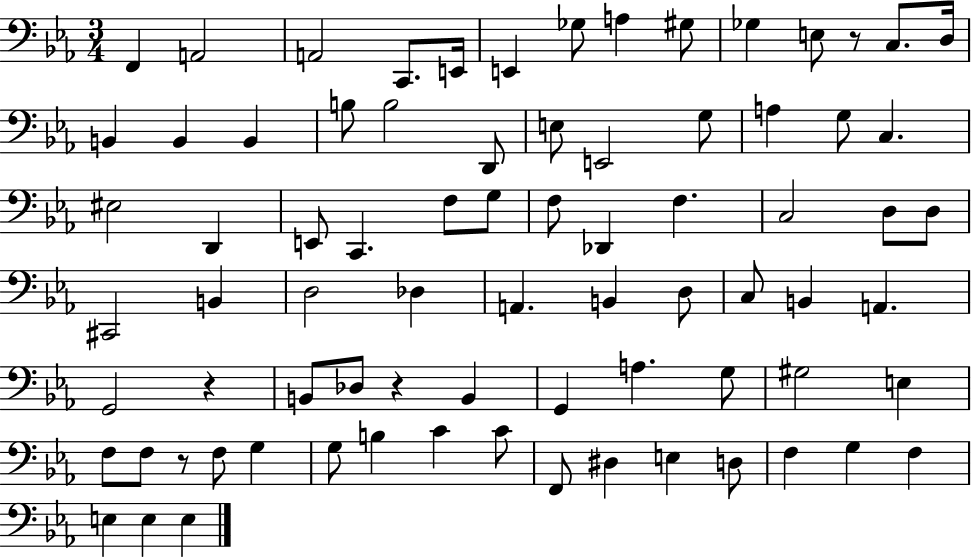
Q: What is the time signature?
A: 3/4